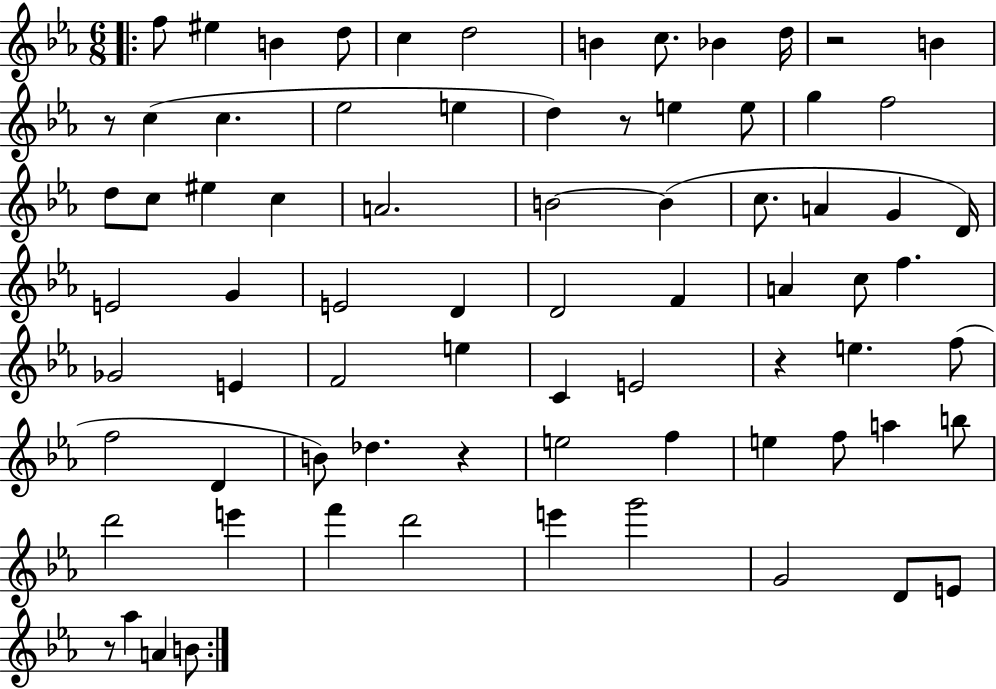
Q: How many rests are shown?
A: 6